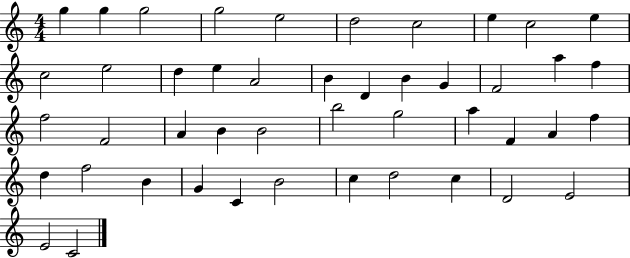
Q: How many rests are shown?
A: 0